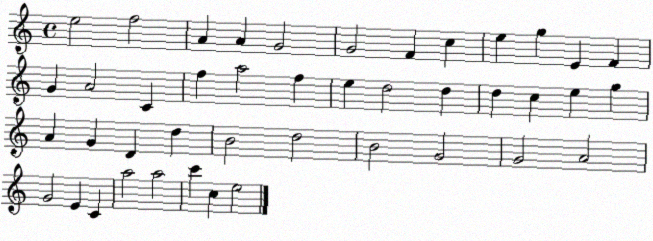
X:1
T:
M:C
L:1/8
K:C
e4 f4 | A2 A2 G4 | G4 F2 c2 | e2 g2 E2 F2 |
G2 A4 C2 | f2 a4 f2 | e2 d4 d2 | d2 c2 e2 g2 |
A2 G2 D2 d2 | B4 d4 | B4 G4 | G4 A4 |
G4 E2 C2 | a4 a4 | c'2 c2 e4 |]